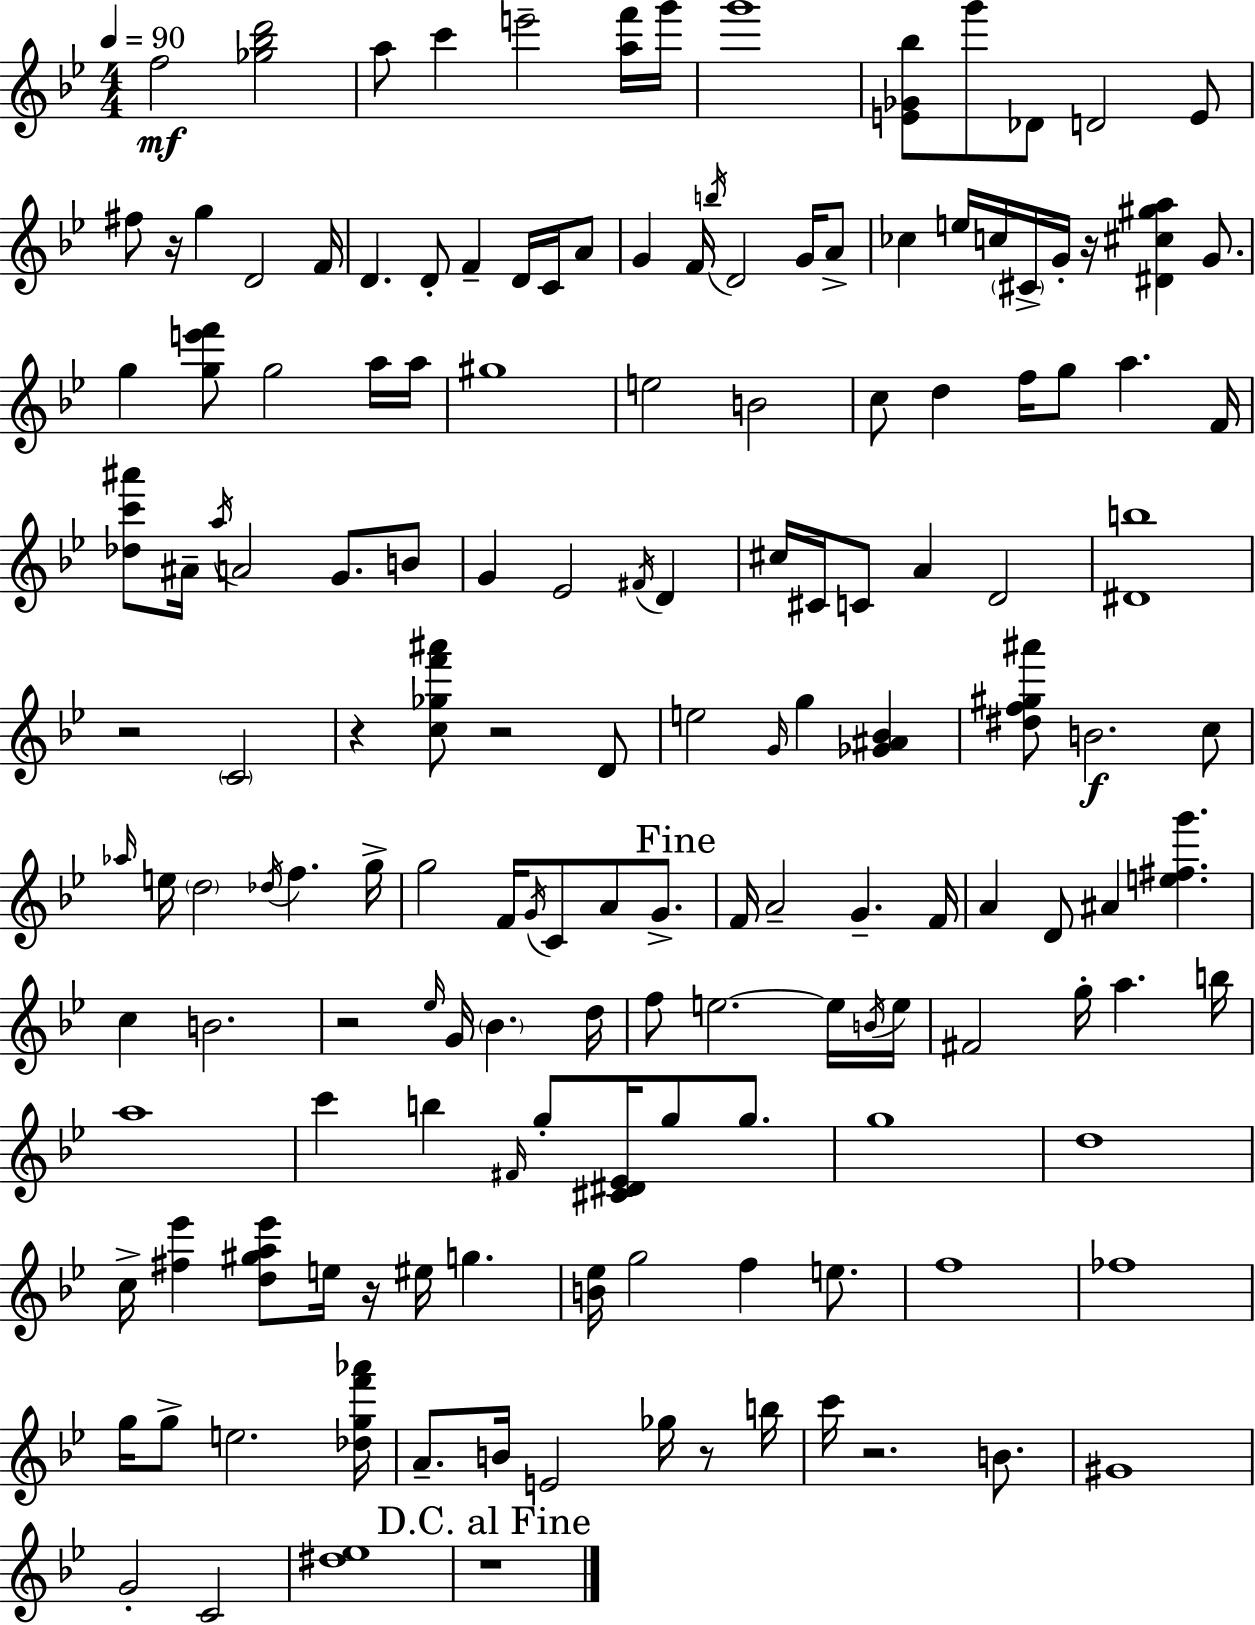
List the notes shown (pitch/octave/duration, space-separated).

F5/h [Gb5,Bb5,D6]/h A5/e C6/q E6/h [A5,F6]/s G6/s G6/w [E4,Gb4,Bb5]/e G6/e Db4/e D4/h E4/e F#5/e R/s G5/q D4/h F4/s D4/q. D4/e F4/q D4/s C4/s A4/e G4/q F4/s {B5/s} D4/h G4/s A4/e Cb5/q E5/s C5/s C#4/s G4/s R/s [D#4,C#5,G#5,A5]/q G4/e. G5/q [G5,E6,F6]/e G5/h A5/s A5/s G#5/w E5/h B4/h C5/e D5/q F5/s G5/e A5/q. F4/s [Db5,C6,A#6]/e A#4/s {A5/s} A4/h G4/e. B4/e G4/q Eb4/h {F#4/s} D4/q C#5/s C#4/s C4/e A4/q D4/h [D#4,B5]/w R/h C4/h R/q [C5,Gb5,F6,A#6]/e R/h D4/e E5/h {G4/s} G5/q [Gb4,A#4,Bb4]/q [D#5,F5,G#5,A#6]/e B4/h. C5/e {Ab5/s} E5/s D5/h {Db5/s} F5/q. G5/s G5/h F4/s {G4/s} C4/e A4/e G4/e. F4/s A4/h G4/q. F4/s A4/q D4/e A#4/q [E5,F#5,G6]/q. C5/q B4/h. R/h {Eb5/s} G4/s Bb4/q. D5/s F5/e E5/h. E5/s {B4/s} E5/s F#4/h G5/s A5/q. B5/s A5/w C6/q B5/q {F#4/s} G5/e [C#4,D#4,Eb4]/s G5/e G5/e. G5/w D5/w C5/s [F#5,Eb6]/q [D5,G#5,A5,Eb6]/e E5/s R/s E#5/s G5/q. [B4,Eb5]/s G5/h F5/q E5/e. F5/w Fb5/w G5/s G5/e E5/h. [Db5,G5,F6,Ab6]/s A4/e. B4/s E4/h Gb5/s R/e B5/s C6/s R/h. B4/e. G#4/w G4/h C4/h [D#5,Eb5]/w R/w